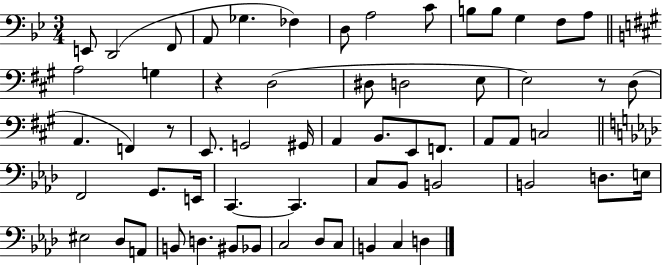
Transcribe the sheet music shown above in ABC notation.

X:1
T:
M:3/4
L:1/8
K:Bb clef=bass
=E,, (D,,4 F,, | A,, _G,3 _F,2) | D, A,4 C | =B, =B, G,2 F, A, ||
K:A clef=bass
A,4 =G,2 | z2 (D,4 | ^D, =D,4 E, | E,4) z (D, |
A,,3 =F,,2) z | E,,3/2 =G,,4 ^G,,/2 | A,,2 B,,3/2 E,, =F,,3/2 | A,, A,, =C,4 ||
K:Fm clef=bass
F,,4 G,,3/2 =E,,/2 | C,,3- C,,3 | C, B,, =B,,4 | =B,,4 =D,3/2 =E,/2 |
^E,4 D, =A,, | =B,, =D,3 ^B,, _B,, | C,4 D, C, | =B,,2 C,2 =D,2 |]